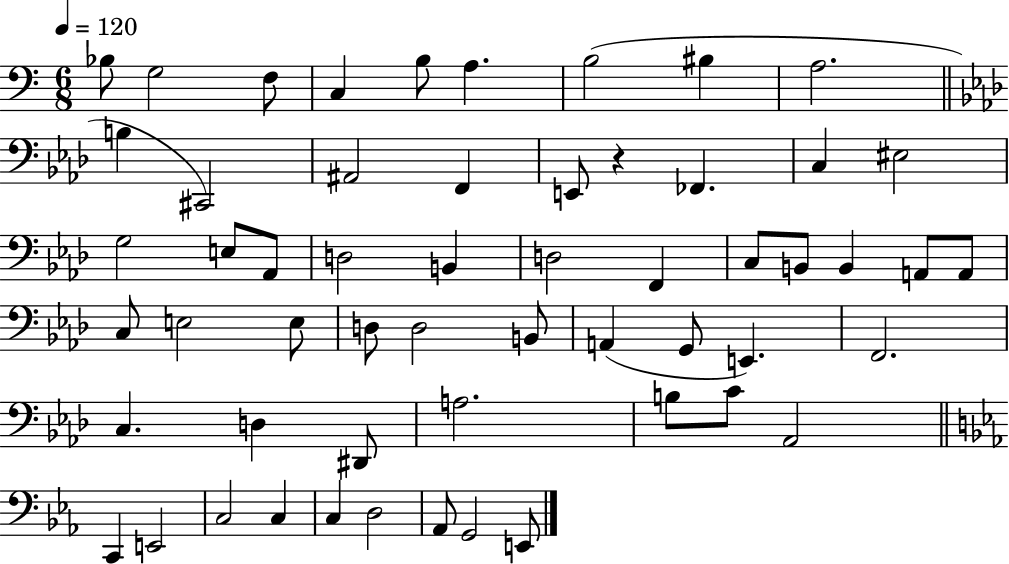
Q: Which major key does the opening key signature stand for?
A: C major